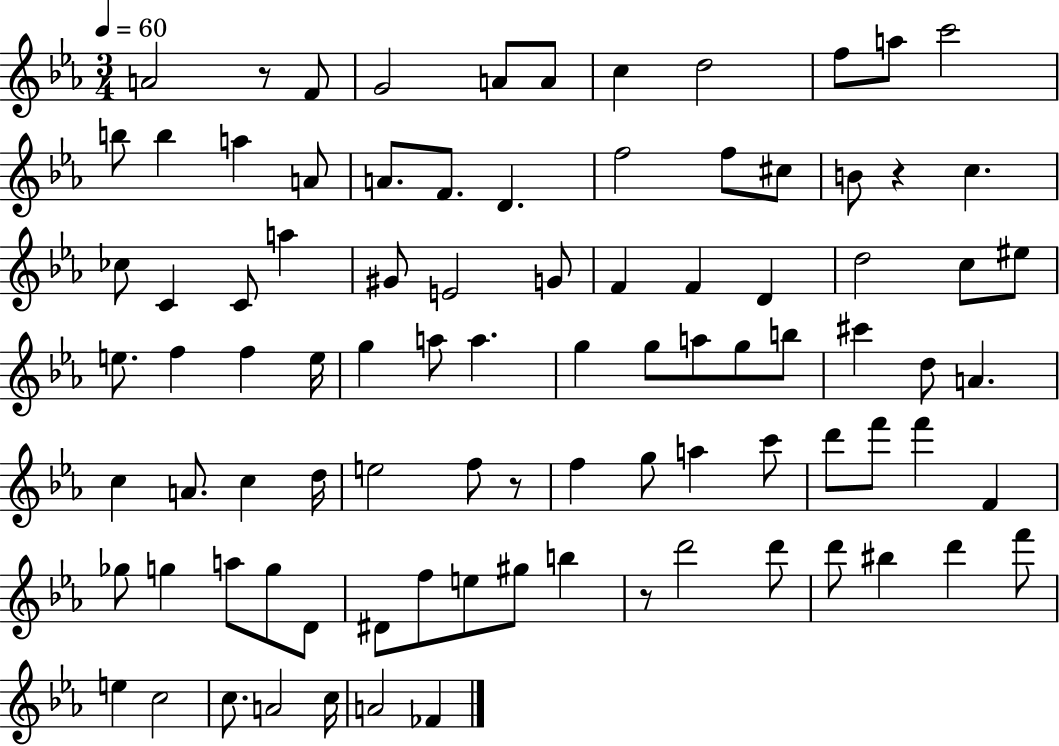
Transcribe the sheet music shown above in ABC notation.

X:1
T:
M:3/4
L:1/8
Q:1/4=60
K:Eb
=A4 z F | G4 =A =A | c2 d4 | f =a c'4 |
=b =b2 =a2 =A | =A3/2 F3/2 D3 | f4 f ^c | =B z2 c3 |
_c =C2 =C =a2 | ^G =E4 =G | F2 F2 D2 | d4 c ^e |
=e3/2 f2 f2 =e/2 | g2 =a =a3 | g2 g =a g =b | ^c'2 d =A3 |
c2 =A3/2 c2 d/2 | =e4 f z | f2 g =a2 c' | d' f' f'2 F2 |
_g =g2 =a =g D | ^D f =e ^g =b2 | z d'4 d' | d' ^b2 d'2 f' |
=e2 c4 | c3/2 =A4 c/2 | =A4 _F2 |]